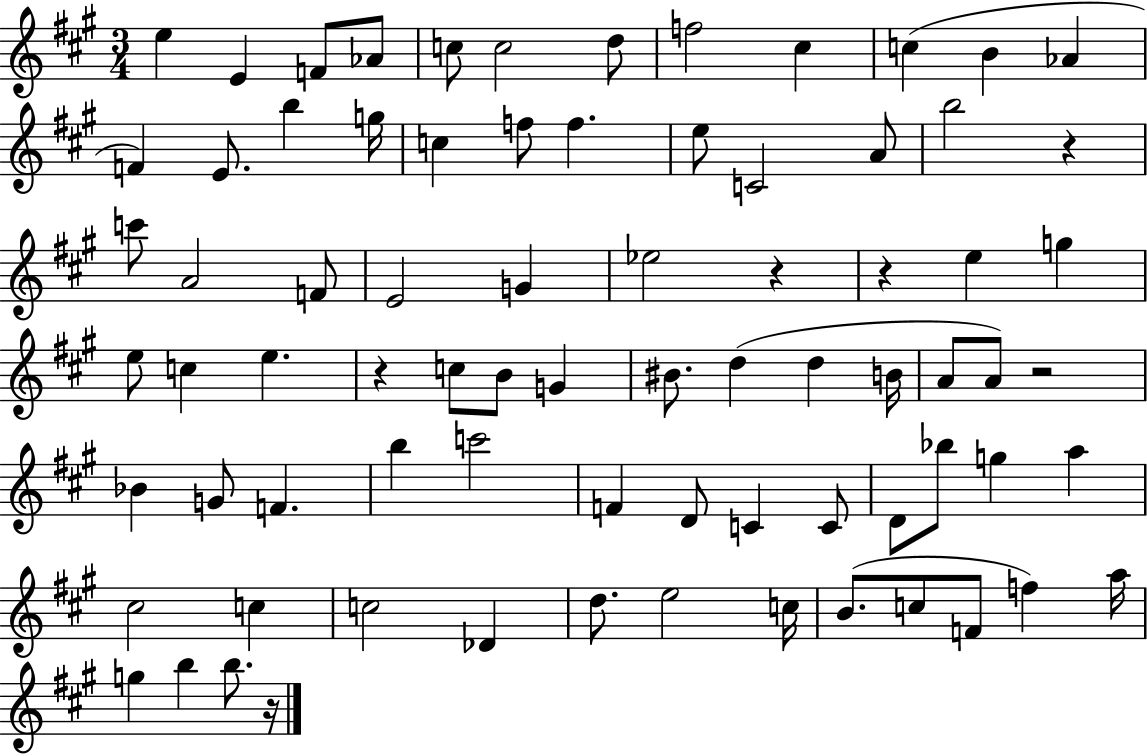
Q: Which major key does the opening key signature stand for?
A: A major